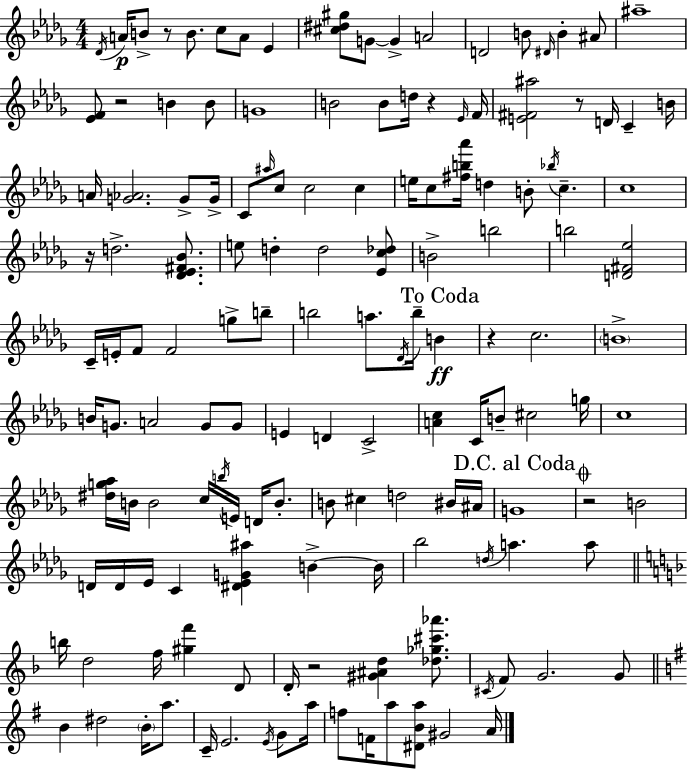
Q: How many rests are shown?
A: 8